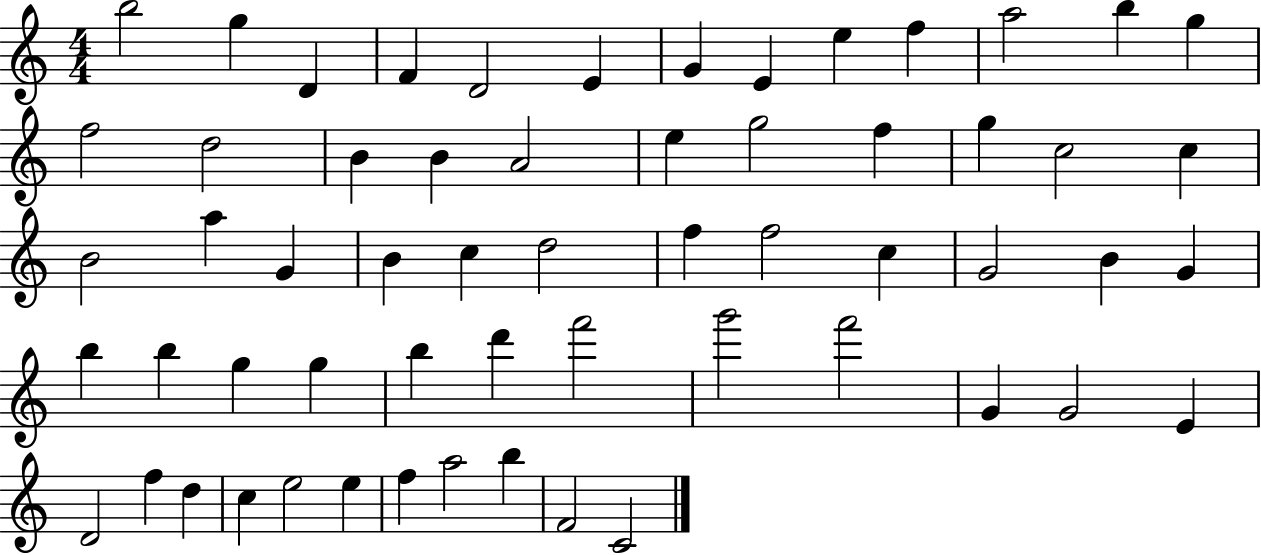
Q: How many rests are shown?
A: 0